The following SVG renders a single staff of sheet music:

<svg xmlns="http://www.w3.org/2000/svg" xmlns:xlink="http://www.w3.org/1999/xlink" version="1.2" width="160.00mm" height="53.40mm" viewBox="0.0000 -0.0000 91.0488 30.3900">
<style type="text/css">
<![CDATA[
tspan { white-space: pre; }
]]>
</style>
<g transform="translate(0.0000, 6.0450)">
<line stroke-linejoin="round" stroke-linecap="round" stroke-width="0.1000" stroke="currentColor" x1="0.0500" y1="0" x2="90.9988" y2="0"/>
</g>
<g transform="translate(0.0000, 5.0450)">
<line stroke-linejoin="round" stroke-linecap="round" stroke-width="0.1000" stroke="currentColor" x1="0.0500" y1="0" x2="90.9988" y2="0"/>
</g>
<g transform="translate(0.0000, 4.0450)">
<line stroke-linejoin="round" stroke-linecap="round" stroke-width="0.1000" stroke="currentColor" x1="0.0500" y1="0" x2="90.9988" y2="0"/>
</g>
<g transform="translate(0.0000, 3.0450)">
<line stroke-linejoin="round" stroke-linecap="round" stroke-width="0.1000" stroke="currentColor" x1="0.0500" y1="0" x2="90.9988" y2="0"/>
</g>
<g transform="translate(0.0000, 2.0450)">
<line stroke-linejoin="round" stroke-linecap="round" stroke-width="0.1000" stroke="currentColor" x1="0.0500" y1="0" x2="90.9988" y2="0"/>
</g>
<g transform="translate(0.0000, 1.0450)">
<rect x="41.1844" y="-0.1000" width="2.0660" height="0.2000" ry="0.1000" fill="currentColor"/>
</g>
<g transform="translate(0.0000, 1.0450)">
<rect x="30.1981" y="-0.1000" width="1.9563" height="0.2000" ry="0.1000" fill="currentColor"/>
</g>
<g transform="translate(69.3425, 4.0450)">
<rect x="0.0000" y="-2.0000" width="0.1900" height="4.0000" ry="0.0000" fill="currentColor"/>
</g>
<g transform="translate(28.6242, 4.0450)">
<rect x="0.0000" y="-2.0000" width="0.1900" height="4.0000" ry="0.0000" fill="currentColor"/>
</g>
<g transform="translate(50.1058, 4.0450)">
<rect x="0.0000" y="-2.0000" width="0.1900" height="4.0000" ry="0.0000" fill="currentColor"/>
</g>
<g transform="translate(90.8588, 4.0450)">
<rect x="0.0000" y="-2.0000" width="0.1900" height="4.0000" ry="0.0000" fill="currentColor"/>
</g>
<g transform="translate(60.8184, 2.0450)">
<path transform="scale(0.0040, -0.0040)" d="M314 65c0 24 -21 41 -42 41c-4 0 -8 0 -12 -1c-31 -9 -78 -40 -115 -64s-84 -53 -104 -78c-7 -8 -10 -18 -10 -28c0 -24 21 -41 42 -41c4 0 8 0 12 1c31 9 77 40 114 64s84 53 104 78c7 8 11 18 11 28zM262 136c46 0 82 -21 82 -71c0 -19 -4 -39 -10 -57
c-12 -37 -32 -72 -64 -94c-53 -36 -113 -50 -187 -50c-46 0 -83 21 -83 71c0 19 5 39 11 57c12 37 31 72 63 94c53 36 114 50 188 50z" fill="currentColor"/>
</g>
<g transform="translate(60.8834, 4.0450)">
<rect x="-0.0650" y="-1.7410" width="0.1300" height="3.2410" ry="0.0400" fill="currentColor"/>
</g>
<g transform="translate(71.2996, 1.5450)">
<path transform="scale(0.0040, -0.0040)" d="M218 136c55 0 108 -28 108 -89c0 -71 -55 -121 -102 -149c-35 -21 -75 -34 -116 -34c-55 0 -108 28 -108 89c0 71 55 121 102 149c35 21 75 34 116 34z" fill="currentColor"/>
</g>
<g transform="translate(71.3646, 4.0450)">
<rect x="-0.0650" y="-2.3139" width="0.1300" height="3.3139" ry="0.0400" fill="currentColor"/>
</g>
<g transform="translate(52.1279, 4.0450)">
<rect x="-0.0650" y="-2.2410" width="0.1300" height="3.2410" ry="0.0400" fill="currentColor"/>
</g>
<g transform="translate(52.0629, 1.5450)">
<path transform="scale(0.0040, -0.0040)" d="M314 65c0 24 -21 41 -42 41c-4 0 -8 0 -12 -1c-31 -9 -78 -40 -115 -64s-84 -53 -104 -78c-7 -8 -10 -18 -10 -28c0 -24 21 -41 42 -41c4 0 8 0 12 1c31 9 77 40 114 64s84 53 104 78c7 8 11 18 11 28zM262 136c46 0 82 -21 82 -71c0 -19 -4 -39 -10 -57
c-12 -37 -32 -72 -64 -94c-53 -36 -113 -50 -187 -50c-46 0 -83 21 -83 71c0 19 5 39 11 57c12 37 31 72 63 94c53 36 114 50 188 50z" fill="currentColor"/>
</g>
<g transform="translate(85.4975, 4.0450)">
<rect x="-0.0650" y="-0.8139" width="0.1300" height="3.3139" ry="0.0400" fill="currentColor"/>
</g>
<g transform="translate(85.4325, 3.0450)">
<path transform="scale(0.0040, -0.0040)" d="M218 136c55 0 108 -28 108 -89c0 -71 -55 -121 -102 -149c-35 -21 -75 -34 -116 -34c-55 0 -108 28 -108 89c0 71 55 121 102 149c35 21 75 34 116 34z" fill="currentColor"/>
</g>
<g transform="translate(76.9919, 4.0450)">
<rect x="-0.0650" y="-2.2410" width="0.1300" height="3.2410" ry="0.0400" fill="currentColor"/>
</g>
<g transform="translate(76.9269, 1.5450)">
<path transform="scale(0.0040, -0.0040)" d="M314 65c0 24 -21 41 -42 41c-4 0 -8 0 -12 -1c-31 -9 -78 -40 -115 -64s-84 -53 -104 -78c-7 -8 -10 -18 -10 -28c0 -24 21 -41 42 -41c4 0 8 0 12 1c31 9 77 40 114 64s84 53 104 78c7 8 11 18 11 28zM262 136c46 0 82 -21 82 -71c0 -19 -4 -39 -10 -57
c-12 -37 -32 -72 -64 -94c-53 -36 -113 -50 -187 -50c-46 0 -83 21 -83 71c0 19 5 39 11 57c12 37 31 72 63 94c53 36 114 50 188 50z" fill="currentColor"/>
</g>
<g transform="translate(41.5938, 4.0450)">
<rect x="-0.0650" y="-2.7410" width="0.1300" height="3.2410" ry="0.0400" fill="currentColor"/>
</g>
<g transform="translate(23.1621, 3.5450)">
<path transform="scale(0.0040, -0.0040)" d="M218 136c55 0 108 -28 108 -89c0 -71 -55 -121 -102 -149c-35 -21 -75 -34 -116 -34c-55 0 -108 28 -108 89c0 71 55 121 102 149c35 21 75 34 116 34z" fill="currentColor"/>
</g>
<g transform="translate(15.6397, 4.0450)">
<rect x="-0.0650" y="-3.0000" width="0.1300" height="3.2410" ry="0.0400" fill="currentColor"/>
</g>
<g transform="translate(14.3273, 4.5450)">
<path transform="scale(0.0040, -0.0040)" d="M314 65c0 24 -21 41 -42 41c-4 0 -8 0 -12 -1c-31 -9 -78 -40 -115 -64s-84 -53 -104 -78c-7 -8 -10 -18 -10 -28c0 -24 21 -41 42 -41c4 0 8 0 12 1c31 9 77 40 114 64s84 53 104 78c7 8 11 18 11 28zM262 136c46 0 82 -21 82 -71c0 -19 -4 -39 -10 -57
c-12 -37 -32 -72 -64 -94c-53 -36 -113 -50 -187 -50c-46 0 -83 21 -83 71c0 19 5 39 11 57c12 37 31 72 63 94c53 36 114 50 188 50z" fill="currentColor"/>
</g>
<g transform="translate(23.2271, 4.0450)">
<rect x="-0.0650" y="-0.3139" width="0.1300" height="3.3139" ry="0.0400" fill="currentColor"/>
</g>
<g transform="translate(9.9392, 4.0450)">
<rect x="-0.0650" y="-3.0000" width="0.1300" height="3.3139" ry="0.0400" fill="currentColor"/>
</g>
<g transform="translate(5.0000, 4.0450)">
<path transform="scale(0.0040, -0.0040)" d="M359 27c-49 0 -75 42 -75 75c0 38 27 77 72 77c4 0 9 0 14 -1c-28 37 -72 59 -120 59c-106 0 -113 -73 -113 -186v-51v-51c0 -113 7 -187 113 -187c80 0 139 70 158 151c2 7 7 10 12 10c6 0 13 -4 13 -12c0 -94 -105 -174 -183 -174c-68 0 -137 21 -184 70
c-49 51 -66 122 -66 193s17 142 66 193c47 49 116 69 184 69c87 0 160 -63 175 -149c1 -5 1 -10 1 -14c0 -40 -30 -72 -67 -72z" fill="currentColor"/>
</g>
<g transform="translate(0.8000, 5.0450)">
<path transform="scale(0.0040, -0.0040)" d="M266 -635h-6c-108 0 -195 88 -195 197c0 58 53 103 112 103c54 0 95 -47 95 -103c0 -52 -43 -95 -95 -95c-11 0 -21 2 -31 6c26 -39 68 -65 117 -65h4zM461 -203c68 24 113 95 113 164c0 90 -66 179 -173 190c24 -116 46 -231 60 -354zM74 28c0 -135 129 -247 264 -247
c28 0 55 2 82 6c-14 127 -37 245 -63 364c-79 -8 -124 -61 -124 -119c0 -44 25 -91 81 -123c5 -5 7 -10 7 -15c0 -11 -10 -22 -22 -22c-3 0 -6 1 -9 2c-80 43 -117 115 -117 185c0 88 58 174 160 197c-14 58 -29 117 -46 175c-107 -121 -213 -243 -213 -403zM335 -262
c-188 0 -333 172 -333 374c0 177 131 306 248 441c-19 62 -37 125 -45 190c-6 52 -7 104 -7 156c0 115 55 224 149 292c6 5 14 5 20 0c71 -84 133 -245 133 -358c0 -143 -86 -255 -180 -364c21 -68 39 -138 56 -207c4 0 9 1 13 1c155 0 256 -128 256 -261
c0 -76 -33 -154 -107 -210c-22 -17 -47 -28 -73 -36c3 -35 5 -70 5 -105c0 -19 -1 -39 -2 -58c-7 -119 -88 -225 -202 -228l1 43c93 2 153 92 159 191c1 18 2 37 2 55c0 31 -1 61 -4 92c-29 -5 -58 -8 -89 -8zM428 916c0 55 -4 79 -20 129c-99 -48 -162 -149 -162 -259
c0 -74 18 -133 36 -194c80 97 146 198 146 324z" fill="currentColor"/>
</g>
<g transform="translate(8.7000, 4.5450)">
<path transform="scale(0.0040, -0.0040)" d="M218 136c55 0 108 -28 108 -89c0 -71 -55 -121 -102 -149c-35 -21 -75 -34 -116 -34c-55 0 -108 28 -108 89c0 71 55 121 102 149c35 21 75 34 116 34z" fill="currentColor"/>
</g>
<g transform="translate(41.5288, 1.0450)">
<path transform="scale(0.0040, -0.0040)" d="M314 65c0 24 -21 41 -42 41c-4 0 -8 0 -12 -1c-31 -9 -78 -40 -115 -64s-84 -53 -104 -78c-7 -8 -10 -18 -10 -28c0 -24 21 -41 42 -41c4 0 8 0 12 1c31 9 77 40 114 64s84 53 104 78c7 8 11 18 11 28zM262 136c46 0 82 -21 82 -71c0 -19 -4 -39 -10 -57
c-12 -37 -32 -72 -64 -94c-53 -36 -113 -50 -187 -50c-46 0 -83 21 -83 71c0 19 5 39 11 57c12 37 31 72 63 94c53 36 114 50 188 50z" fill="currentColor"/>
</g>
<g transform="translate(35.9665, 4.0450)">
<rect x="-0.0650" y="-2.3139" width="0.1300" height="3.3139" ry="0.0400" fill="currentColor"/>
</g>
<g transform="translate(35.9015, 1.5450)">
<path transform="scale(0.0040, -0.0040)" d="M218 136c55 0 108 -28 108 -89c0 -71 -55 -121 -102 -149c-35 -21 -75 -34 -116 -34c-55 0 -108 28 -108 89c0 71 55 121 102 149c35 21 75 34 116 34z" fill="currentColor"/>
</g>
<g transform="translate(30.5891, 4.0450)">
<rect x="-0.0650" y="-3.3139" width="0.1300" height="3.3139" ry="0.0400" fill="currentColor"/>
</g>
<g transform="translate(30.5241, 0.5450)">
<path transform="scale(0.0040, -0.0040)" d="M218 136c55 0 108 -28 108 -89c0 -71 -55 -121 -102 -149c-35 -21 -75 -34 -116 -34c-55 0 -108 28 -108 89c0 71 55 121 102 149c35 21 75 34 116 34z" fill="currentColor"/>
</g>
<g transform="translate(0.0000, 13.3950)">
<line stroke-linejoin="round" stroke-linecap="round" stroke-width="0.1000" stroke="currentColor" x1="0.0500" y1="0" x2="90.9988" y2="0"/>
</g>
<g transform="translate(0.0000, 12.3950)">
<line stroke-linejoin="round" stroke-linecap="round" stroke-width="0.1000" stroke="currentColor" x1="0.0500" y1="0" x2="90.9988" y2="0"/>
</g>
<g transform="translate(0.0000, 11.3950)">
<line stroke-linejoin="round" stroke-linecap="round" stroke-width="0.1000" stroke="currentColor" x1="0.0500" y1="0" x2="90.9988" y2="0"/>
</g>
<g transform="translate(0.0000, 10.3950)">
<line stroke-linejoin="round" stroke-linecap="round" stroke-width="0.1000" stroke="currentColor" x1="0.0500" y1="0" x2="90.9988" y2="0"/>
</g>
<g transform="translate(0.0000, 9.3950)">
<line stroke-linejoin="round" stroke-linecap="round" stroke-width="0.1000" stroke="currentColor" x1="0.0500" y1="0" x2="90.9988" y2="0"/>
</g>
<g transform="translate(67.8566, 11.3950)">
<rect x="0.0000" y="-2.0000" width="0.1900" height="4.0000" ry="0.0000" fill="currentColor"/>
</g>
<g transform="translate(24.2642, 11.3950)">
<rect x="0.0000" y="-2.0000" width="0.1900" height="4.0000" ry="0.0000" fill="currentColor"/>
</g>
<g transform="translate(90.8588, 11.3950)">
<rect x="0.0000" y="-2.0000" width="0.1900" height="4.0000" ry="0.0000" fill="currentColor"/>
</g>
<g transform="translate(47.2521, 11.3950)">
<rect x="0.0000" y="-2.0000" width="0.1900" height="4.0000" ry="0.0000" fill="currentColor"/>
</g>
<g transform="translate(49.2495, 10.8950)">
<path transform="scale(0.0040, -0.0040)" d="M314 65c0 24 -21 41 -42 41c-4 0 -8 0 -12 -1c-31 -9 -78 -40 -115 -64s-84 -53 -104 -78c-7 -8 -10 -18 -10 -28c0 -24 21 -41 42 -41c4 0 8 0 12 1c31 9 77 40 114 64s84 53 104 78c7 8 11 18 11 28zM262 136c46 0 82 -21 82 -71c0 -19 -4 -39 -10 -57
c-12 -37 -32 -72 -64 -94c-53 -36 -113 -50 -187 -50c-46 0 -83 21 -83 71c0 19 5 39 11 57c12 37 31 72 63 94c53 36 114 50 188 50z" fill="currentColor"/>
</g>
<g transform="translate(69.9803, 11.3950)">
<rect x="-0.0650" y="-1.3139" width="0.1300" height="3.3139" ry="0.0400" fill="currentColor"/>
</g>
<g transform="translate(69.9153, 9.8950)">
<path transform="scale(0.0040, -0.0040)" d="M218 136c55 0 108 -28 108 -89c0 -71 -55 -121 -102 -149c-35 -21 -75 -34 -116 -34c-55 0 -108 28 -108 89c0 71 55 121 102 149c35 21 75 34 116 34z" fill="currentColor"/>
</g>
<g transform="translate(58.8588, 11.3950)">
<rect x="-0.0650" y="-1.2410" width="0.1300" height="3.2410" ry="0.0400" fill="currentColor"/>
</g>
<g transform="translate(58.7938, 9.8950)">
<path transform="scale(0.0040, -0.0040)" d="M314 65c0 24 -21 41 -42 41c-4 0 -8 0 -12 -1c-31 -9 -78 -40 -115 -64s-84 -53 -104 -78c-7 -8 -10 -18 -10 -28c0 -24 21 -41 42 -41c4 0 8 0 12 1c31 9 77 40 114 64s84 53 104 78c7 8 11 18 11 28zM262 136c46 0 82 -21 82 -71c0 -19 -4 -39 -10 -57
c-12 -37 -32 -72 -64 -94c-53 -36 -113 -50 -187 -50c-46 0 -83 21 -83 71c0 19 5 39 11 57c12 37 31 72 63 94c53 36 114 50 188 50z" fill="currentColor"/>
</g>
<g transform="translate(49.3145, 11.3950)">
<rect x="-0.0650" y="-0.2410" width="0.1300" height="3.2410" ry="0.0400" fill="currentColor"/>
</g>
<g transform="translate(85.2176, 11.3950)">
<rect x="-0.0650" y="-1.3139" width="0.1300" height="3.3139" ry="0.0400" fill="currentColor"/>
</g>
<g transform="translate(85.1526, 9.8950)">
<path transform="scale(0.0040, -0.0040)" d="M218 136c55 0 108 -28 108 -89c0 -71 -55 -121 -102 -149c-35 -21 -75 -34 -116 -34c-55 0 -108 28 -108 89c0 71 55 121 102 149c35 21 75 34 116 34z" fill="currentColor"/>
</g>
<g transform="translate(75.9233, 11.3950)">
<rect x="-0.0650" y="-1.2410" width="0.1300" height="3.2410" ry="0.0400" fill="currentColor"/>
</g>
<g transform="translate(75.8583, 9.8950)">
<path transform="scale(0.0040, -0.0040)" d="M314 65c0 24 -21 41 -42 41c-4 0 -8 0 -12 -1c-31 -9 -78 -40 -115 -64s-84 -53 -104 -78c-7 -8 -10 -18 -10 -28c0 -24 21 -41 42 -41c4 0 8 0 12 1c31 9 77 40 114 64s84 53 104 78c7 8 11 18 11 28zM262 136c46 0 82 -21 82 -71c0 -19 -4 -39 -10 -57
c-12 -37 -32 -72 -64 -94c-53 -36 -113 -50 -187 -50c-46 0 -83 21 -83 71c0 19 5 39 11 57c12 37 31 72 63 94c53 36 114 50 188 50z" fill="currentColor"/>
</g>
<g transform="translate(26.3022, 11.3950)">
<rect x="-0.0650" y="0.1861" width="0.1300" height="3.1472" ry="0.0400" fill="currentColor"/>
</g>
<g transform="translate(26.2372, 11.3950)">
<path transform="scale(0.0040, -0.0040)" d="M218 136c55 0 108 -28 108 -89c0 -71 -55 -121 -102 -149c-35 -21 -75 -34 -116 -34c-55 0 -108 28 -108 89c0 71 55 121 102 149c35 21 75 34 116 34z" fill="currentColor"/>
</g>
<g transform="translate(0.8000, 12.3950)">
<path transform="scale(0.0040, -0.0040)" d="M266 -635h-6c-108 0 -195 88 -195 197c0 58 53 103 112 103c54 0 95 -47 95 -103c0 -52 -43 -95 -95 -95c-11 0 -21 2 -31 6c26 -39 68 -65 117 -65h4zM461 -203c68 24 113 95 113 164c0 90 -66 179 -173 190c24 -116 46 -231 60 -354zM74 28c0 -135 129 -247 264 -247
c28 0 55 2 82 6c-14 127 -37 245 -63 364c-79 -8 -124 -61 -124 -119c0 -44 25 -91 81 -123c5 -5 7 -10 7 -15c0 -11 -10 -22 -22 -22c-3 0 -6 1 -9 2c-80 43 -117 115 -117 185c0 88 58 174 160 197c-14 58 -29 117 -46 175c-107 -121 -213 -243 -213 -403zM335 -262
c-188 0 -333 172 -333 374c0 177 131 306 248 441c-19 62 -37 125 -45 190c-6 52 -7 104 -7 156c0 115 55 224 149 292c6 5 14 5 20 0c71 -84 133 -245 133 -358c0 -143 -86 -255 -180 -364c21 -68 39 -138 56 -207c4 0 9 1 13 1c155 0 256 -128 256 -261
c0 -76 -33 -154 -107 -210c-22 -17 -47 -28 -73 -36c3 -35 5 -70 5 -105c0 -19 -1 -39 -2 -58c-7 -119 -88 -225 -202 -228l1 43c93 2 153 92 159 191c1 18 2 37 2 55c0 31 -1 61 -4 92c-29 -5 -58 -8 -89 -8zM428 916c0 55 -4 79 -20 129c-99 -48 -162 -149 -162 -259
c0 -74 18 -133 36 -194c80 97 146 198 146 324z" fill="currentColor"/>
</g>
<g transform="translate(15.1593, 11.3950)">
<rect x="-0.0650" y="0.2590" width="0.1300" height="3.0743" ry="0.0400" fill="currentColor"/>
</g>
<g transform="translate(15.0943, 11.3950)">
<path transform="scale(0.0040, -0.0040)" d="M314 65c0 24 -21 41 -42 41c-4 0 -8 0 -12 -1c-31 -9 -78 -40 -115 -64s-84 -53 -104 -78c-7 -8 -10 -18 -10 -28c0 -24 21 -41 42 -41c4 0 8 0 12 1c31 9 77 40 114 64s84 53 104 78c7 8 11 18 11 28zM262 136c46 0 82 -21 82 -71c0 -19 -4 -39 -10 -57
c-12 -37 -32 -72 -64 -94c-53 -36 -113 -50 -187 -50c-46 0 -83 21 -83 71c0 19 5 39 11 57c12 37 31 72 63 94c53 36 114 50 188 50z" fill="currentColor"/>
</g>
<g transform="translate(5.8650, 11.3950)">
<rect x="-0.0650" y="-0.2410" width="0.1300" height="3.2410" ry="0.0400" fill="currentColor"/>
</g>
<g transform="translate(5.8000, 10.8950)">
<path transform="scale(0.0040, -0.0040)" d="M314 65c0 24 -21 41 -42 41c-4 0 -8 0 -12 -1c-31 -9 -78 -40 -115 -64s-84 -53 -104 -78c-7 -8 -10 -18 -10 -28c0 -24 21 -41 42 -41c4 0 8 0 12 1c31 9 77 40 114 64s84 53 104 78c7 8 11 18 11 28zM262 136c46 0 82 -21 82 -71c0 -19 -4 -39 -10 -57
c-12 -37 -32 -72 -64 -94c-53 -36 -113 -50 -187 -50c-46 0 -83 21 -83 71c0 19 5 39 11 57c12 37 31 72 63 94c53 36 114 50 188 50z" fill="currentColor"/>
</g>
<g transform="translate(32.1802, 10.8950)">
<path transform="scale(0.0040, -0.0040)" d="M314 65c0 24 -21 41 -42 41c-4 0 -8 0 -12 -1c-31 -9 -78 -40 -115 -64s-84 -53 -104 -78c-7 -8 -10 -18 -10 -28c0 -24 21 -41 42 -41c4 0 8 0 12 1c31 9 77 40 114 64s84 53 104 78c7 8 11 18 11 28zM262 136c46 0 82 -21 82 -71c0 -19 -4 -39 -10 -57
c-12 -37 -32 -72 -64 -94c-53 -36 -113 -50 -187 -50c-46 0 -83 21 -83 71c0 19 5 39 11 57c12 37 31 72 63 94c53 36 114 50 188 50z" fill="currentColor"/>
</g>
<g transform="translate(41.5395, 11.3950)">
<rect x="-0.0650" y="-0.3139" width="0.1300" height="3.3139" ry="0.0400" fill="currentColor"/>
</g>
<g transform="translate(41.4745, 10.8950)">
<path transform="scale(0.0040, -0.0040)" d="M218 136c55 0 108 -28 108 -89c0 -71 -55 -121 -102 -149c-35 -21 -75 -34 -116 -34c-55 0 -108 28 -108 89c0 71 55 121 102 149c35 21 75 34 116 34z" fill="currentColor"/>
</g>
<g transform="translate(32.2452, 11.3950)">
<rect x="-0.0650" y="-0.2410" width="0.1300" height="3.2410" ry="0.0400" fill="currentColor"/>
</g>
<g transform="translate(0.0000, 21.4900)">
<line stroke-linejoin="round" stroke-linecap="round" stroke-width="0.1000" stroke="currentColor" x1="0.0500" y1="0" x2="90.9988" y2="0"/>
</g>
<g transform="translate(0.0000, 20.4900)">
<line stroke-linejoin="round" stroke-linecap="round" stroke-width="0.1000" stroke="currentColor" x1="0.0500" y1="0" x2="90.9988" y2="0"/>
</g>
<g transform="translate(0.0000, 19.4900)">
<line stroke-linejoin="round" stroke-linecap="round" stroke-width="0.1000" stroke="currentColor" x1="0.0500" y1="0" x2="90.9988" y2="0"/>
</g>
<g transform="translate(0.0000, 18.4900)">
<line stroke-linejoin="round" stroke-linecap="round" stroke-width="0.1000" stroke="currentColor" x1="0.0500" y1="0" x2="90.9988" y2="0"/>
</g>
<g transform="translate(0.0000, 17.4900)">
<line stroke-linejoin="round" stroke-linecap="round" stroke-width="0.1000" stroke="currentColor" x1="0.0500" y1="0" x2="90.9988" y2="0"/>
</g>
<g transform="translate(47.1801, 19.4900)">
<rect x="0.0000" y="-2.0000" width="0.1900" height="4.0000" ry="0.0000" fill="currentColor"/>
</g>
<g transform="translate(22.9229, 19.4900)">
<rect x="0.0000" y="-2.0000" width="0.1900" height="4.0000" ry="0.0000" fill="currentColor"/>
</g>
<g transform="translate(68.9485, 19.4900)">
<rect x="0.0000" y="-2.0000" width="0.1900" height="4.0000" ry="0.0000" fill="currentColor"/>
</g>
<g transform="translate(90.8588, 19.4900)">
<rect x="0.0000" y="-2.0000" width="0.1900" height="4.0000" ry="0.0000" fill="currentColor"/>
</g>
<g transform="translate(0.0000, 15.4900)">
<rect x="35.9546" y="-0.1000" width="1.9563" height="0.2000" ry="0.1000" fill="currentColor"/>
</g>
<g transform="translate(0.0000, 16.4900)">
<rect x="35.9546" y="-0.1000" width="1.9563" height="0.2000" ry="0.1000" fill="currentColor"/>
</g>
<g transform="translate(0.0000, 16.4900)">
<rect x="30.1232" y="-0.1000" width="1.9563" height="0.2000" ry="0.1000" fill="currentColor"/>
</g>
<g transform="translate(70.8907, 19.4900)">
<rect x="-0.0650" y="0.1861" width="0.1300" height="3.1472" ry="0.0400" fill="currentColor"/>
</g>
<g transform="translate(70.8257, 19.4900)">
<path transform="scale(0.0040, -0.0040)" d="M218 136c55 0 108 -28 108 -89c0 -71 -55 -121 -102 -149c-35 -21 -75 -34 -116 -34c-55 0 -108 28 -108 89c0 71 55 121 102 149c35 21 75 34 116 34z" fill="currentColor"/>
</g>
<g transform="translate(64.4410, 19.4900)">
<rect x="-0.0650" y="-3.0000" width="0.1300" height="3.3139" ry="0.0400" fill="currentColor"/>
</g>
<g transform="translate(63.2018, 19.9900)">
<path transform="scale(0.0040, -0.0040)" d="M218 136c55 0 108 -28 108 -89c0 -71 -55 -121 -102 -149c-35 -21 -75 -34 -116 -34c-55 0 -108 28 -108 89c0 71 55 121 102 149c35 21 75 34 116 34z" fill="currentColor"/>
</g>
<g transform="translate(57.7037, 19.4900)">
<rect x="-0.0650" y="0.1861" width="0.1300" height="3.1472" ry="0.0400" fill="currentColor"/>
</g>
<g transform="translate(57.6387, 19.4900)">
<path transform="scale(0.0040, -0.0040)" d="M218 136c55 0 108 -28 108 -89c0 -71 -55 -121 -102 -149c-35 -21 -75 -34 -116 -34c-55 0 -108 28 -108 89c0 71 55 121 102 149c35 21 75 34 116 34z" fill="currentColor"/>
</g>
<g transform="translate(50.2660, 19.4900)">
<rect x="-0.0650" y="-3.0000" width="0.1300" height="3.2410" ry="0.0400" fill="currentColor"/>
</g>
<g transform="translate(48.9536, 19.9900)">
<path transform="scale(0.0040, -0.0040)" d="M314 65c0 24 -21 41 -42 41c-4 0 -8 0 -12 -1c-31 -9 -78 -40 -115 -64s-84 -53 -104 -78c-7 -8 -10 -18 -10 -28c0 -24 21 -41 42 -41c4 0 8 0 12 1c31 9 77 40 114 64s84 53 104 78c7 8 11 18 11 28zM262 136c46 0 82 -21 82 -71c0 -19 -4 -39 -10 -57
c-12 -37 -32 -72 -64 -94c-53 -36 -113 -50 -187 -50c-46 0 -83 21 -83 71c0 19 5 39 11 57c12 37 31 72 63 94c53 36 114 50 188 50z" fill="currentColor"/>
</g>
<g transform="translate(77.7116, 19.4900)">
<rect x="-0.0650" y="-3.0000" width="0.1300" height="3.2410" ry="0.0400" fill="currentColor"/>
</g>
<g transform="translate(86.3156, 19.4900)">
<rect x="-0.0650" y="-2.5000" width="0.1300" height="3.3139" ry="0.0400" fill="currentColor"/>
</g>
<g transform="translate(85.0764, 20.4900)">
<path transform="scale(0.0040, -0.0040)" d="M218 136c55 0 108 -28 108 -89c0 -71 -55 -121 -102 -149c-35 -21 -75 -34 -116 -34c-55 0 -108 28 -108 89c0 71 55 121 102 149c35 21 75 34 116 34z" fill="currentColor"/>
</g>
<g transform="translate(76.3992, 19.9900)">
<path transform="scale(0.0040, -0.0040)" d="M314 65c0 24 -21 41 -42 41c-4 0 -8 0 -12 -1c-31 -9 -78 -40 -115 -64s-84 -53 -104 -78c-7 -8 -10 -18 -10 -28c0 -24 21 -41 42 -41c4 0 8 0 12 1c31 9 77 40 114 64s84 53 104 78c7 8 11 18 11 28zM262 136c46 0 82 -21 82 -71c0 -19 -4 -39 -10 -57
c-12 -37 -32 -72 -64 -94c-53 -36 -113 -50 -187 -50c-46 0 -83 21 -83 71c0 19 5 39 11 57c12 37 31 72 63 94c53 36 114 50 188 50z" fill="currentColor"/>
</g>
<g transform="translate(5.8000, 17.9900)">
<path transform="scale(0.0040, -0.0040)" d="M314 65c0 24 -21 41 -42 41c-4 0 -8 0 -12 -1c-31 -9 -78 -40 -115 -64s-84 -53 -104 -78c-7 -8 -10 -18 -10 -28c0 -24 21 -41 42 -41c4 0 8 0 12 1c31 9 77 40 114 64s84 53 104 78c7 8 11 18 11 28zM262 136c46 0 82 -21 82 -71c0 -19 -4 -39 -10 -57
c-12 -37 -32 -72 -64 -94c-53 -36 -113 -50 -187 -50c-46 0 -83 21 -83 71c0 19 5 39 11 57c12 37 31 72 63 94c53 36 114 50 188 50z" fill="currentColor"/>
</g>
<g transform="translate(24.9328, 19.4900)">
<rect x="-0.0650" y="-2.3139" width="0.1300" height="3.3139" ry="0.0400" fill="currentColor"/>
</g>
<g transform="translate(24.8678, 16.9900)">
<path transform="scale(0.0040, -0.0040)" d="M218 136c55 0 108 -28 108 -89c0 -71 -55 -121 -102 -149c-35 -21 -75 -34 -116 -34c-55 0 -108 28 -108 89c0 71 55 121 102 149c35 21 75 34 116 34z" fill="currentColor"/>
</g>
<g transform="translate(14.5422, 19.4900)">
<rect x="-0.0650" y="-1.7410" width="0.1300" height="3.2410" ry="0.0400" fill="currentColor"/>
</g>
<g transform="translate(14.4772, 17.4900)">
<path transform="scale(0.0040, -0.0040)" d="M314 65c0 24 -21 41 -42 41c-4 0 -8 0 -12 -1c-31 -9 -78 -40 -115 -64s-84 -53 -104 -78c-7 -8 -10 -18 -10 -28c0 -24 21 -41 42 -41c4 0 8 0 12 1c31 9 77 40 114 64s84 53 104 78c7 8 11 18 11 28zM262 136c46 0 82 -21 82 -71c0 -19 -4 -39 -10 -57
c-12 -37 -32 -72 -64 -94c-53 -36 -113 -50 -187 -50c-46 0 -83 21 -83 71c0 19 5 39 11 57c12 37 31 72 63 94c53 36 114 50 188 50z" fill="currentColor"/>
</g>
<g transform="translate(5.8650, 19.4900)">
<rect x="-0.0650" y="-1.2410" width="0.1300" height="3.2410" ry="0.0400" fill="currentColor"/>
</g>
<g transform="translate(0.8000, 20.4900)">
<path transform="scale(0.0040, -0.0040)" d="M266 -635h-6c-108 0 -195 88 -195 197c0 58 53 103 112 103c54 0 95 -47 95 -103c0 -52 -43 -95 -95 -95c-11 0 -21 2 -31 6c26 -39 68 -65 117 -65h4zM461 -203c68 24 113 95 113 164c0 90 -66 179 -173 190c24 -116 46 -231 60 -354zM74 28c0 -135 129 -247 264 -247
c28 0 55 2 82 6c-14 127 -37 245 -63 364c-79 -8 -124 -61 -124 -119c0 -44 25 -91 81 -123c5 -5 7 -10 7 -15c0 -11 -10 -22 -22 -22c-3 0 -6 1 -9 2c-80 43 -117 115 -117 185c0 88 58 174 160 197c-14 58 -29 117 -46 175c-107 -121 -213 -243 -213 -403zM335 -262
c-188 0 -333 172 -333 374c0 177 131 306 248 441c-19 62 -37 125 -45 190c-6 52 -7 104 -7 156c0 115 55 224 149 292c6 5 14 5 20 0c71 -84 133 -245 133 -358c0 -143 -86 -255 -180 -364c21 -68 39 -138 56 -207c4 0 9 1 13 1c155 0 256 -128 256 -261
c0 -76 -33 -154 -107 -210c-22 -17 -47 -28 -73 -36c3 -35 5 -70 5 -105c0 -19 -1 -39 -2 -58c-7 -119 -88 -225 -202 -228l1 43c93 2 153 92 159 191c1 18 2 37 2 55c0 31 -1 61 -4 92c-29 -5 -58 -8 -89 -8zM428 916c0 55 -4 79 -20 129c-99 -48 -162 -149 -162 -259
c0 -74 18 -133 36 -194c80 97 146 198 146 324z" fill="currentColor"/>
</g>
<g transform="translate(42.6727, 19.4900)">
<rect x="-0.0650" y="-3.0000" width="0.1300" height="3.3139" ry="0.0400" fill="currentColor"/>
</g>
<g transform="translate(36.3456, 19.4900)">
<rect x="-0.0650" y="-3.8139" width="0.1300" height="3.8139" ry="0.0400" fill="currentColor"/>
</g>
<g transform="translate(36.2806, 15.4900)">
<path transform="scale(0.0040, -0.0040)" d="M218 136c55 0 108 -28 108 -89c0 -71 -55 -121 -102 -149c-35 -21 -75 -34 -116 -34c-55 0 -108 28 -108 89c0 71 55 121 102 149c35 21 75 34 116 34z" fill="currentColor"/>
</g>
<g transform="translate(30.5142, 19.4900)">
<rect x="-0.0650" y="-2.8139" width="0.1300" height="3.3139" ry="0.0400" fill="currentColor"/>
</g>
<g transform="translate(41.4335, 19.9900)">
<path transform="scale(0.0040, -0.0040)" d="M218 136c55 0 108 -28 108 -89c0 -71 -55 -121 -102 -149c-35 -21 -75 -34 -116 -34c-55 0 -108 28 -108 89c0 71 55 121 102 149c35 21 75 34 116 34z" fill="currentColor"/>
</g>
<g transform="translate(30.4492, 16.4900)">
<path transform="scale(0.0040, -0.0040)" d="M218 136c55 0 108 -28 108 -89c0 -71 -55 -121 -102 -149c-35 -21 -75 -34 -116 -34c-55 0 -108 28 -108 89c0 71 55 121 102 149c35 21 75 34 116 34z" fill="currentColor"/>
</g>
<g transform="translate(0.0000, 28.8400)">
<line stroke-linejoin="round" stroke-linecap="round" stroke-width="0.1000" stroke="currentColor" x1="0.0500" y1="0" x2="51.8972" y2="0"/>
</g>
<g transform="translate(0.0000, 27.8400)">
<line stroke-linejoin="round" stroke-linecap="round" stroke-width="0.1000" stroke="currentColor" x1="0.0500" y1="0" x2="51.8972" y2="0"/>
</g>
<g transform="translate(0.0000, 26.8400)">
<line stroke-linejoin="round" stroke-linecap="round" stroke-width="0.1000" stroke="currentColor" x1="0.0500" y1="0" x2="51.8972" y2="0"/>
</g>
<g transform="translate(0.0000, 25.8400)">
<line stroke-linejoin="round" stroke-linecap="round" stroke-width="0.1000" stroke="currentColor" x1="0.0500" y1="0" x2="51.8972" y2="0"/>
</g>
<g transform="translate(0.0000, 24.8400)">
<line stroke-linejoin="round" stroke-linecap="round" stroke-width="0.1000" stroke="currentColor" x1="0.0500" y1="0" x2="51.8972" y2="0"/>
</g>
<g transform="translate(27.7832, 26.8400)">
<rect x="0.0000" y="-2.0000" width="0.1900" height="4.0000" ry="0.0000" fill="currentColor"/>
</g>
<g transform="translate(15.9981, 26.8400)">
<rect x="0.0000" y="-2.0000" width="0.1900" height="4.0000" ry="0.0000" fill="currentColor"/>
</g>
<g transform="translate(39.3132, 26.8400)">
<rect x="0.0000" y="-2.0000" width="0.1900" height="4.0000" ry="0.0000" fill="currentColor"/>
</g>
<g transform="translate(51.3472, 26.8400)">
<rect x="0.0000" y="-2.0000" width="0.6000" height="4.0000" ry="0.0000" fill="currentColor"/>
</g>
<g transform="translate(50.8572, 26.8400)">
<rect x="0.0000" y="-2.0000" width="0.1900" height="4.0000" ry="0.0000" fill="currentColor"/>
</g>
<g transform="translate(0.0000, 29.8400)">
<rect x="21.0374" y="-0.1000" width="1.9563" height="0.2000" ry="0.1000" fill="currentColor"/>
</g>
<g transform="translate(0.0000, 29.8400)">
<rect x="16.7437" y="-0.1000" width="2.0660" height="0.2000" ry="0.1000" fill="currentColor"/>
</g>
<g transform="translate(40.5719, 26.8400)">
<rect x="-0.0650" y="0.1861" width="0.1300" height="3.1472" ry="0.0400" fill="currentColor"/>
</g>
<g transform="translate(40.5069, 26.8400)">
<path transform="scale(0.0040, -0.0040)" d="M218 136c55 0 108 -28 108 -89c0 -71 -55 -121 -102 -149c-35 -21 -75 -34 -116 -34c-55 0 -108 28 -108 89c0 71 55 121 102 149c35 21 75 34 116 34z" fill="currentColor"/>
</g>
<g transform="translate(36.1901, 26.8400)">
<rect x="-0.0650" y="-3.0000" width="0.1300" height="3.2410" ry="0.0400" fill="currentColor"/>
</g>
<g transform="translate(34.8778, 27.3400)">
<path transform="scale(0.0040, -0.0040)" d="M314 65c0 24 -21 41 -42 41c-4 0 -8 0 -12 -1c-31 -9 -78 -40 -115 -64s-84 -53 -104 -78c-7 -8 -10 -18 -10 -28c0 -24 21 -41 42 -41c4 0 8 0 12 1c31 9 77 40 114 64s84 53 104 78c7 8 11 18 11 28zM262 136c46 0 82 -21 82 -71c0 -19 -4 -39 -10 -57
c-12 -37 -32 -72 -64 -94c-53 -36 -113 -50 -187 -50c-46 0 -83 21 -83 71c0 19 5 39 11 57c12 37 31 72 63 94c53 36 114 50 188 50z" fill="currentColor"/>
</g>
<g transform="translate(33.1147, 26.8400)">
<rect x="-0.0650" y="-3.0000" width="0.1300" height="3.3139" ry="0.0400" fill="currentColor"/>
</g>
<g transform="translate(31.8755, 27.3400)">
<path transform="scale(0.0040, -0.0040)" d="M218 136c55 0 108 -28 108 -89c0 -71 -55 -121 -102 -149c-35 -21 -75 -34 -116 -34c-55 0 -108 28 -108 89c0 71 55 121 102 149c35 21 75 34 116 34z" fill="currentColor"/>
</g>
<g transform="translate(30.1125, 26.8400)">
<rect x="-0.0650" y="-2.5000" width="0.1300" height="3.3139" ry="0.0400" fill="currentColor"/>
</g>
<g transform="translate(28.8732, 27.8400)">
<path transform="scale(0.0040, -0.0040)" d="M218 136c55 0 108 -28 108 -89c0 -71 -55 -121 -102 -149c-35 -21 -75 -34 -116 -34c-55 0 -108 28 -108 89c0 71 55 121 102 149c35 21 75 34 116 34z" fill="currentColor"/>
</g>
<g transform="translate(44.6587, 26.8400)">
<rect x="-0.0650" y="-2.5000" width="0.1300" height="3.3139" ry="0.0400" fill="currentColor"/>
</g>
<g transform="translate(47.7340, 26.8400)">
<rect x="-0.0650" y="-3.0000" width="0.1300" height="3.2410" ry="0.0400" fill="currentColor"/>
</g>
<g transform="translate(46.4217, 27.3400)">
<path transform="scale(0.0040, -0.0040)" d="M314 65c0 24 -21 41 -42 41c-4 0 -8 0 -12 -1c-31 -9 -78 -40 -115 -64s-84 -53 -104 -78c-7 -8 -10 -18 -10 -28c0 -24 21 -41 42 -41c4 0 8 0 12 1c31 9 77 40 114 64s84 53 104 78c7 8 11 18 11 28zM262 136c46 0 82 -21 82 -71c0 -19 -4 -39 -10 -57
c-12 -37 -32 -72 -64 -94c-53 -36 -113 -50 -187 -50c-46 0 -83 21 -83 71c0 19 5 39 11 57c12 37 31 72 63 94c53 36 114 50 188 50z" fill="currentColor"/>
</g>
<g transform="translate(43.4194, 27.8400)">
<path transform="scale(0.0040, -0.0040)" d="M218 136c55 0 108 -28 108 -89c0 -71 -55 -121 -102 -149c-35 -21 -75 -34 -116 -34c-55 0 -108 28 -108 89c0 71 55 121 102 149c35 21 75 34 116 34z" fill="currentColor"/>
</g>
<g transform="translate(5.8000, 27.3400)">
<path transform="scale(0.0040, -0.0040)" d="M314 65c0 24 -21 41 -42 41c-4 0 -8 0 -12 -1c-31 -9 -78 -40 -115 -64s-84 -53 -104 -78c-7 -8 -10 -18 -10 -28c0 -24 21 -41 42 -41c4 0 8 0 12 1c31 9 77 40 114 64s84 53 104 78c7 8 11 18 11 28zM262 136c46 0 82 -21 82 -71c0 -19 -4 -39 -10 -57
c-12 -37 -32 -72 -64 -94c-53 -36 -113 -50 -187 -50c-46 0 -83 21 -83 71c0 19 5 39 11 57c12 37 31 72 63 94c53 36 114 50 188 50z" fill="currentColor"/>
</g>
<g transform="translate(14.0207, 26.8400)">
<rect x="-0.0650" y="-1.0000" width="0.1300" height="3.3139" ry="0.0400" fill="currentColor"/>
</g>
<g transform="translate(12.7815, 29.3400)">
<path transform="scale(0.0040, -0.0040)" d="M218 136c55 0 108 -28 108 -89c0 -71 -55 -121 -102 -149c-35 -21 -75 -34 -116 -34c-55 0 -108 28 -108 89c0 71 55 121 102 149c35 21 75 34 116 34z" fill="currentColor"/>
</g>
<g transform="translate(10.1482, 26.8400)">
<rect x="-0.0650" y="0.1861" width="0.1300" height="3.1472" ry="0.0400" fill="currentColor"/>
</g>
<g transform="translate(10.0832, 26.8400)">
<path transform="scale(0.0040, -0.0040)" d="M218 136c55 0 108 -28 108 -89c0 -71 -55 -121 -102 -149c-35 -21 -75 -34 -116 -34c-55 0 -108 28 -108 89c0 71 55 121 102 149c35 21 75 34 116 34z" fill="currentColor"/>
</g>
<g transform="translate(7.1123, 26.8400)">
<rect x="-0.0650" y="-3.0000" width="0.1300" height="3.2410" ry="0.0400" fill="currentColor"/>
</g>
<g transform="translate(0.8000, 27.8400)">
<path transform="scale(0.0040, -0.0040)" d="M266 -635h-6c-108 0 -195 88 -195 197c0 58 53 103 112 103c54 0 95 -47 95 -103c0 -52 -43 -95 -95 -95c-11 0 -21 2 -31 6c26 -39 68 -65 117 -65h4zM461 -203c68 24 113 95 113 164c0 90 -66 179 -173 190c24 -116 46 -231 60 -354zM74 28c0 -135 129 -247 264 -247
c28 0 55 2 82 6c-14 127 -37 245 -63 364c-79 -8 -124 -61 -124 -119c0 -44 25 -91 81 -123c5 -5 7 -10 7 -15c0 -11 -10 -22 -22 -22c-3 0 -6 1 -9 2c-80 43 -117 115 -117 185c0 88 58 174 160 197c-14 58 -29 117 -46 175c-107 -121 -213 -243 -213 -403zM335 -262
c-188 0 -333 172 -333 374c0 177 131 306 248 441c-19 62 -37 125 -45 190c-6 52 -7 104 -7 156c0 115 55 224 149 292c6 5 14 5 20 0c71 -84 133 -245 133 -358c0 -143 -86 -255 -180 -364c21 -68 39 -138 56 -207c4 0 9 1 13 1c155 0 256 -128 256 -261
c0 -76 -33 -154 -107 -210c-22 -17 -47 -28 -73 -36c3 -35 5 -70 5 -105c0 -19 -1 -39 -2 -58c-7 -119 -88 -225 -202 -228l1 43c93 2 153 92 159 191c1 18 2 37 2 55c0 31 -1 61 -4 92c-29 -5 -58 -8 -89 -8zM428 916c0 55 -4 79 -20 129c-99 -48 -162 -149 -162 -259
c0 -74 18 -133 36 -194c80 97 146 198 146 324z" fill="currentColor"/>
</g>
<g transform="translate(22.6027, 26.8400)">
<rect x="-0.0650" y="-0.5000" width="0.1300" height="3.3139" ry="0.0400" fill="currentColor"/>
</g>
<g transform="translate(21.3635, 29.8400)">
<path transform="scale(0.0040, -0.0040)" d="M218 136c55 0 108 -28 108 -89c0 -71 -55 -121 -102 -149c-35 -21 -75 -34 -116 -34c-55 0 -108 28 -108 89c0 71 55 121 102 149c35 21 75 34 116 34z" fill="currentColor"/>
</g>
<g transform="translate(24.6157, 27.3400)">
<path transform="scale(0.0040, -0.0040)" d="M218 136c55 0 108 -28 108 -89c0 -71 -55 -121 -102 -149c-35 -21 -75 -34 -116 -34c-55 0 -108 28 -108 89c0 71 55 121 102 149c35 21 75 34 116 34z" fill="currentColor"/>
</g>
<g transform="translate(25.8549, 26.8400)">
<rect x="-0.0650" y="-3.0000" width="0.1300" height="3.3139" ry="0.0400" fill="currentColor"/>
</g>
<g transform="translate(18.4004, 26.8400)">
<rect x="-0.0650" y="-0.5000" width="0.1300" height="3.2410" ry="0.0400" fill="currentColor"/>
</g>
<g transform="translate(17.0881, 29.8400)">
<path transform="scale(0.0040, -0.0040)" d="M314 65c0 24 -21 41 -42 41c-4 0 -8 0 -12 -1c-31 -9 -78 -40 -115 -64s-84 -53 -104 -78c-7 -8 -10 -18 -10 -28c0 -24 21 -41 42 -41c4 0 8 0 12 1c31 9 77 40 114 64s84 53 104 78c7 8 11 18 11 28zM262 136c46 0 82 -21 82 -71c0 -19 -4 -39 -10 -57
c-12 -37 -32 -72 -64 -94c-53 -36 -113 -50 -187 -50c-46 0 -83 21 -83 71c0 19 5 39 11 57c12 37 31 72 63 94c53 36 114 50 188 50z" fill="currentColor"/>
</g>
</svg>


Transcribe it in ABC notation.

X:1
T:
M:C
L:1/8
K:C
A2 A4 c2 | b2 g2 a4 | g4 f4 | g2 g4 d2 |
c4 B4 | B2 c4 c2 | c4 e4 | e2 e4 e2 |
e4 f4 | g2 a2 c'2 A2 | A4 B2 A2 | B2 A4 G2 |
A4 B2 D2 | C4 C2 A2 | G2 A2 A4 | B2 G2 A4 |]